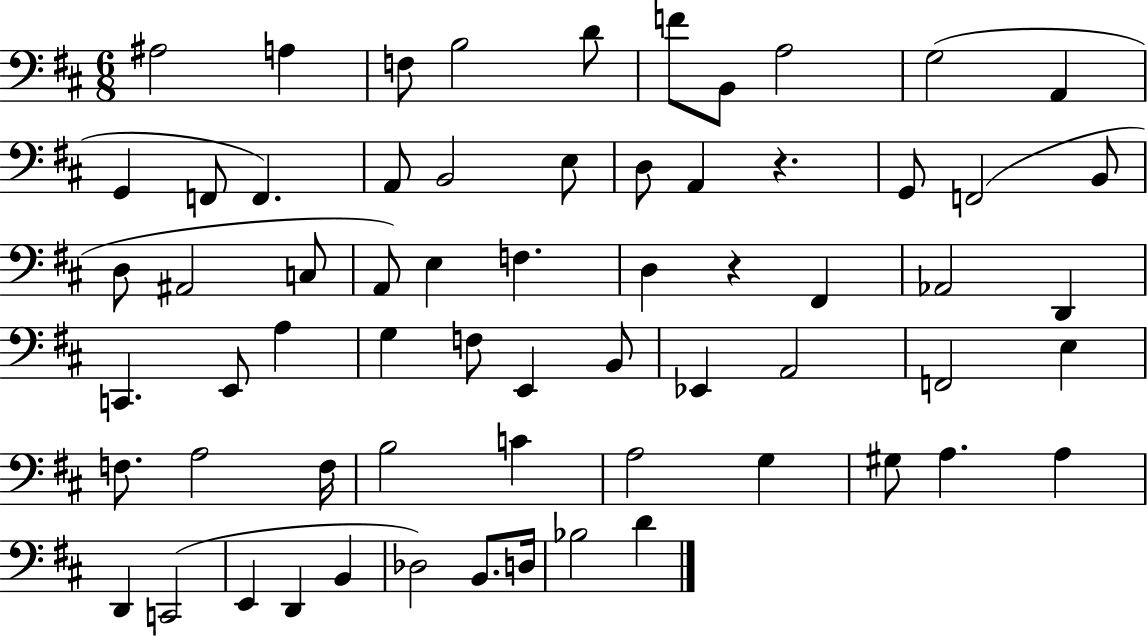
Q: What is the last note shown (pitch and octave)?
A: D4